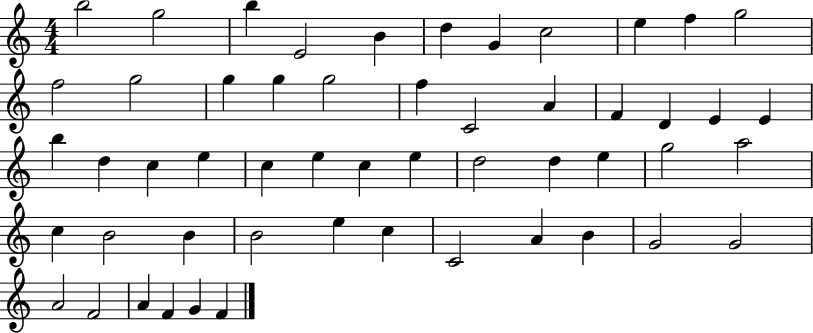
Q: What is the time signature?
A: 4/4